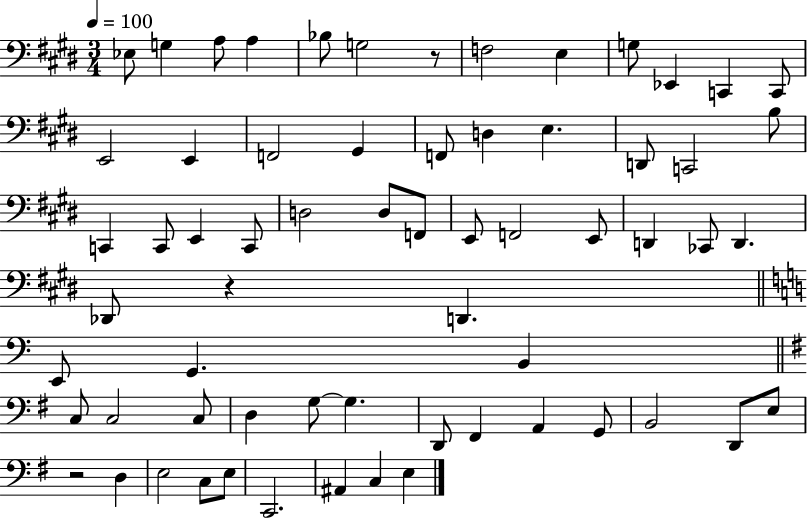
X:1
T:
M:3/4
L:1/8
Q:1/4=100
K:E clef=bass
_E, =G,2 A, A,2 | _B, =G,4 z | =F,4 E,2 | =G, _E,,2 =C,,2 =C,, |
E,,4 E,,2 | =F,,4 G,,2 | =F,, =D,2 E,3 | =D,, =C,,4 B, |
=C,,2 =C,, E,,2 =C,, | =D,4 =D, =F,, | E,, =F,,4 E,, | =D,,2 _C,, =D,,3 |
_D,, z2 =D,,3 ||
K:Am clef=bass
E,, G,,3 B,,2 ||
K:G clef=bass
C, C,4 C, | D,2 G,- G,3 | D,, F,,2 A,,2 G,, | B,,4 D,, E, |
z4 D,2 | E,4 C, E, | C,,6 | ^A,,2 C,2 E,2 |]